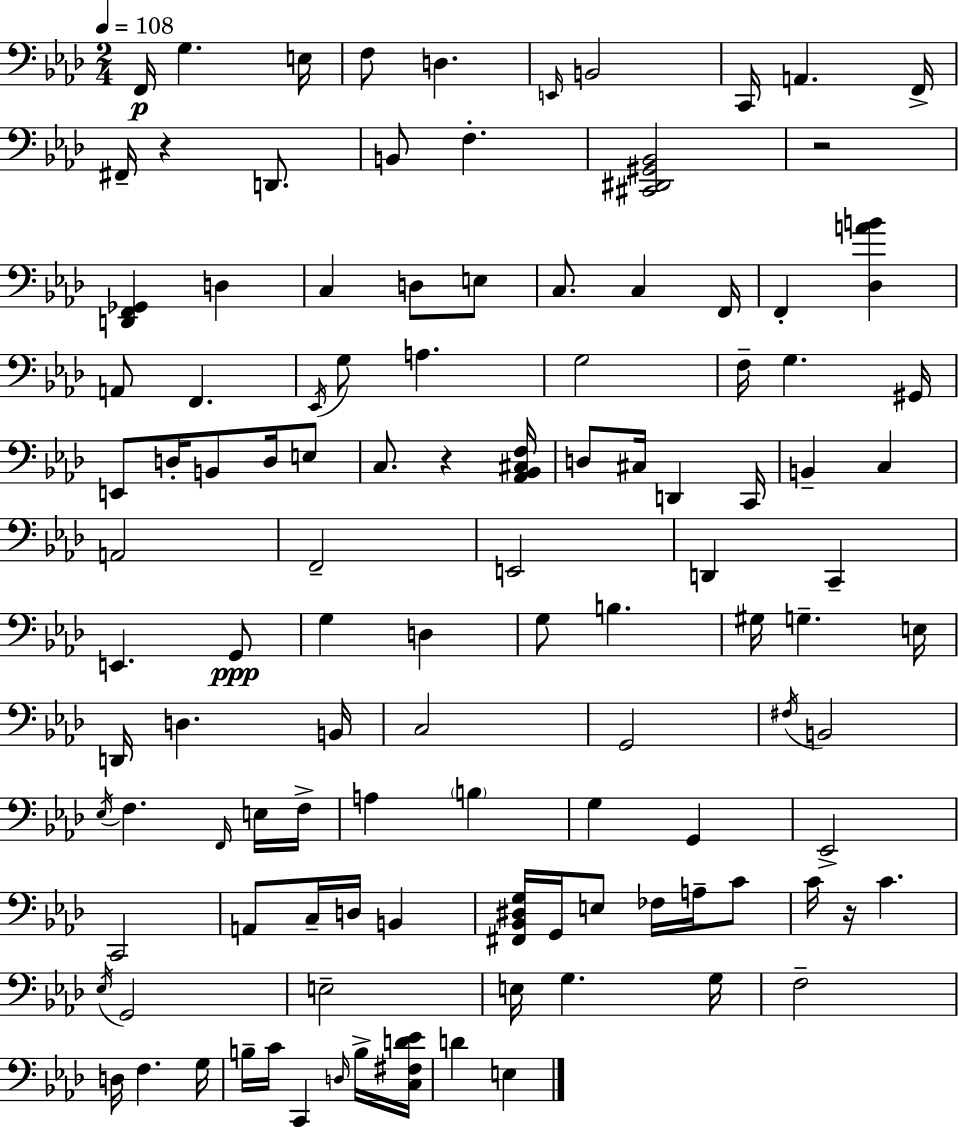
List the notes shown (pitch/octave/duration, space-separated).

F2/s G3/q. E3/s F3/e D3/q. {E2/s} B2/h C2/s A2/q. F2/s F#2/s R/q D2/e. B2/e F3/q. [C#2,D#2,G#2,Bb2]/h R/h [D2,F2,Gb2]/q D3/q C3/q D3/e E3/e C3/e. C3/q F2/s F2/q [Db3,A4,B4]/q A2/e F2/q. {Eb2/s} G3/e A3/q. G3/h F3/s G3/q. G#2/s E2/e D3/s B2/e D3/s E3/e C3/e. R/q [Ab2,Bb2,C#3,F3]/s D3/e C#3/s D2/q C2/s B2/q C3/q A2/h F2/h E2/h D2/q C2/q E2/q. G2/e G3/q D3/q G3/e B3/q. G#3/s G3/q. E3/s D2/s D3/q. B2/s C3/h G2/h {F#3/s} B2/h {Eb3/s} F3/q. {F2/s} E3/s F3/s A3/q B3/q G3/q G2/q Eb2/h C2/h A2/e C3/s D3/s B2/q [F#2,Bb2,D#3,G3]/s G2/s E3/e Fb3/s A3/s C4/e C4/s R/s C4/q. {Eb3/s} G2/h E3/h E3/s G3/q. G3/s F3/h D3/s F3/q. G3/s B3/s C4/s C2/q {D3/s} B3/s [C3,F#3,D4,Eb4]/s D4/q E3/q